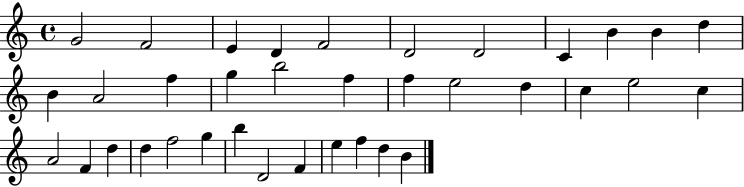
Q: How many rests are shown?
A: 0